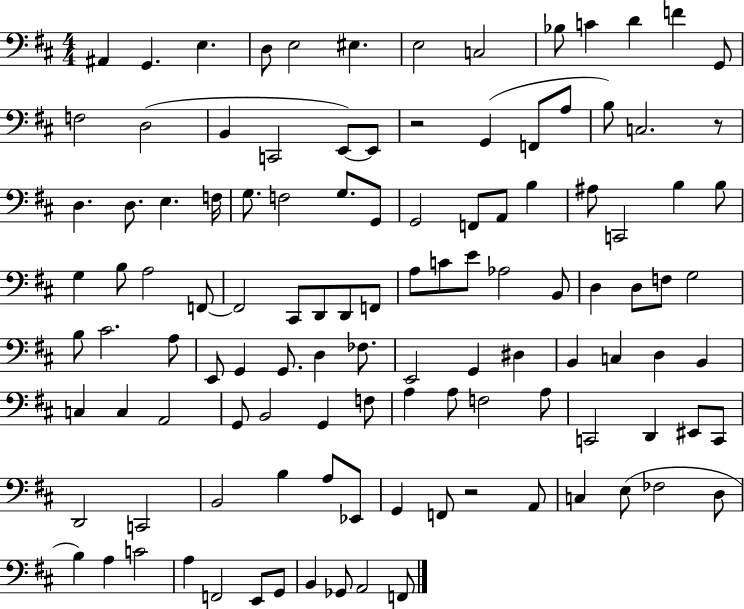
{
  \clef bass
  \numericTimeSignature
  \time 4/4
  \key d \major
  ais,4 g,4. e4. | d8 e2 eis4. | e2 c2 | bes8 c'4 d'4 f'4 g,8 | \break f2 d2( | b,4 c,2 e,8~) e,8 | r2 g,4( f,8 a8 | b8) c2. r8 | \break d4. d8. e4. f16 | g8. f2 g8. g,8 | g,2 f,8 a,8 b4 | ais8 c,2 b4 b8 | \break g4 b8 a2 f,8~ | f,2 cis,8 d,8 d,8 f,8 | a8 c'8 e'8 aes2 b,8 | d4 d8 f8 g2 | \break b8 cis'2. a8 | e,8 g,4 g,8. d4 fes8. | e,2 g,4 dis4 | b,4 c4 d4 b,4 | \break c4 c4 a,2 | g,8 b,2 g,4 f8 | a4 a8 f2 a8 | c,2 d,4 eis,8 c,8 | \break d,2 c,2 | b,2 b4 a8 ees,8 | g,4 f,8 r2 a,8 | c4 e8( fes2 d8 | \break b4) a4 c'2 | a4 f,2 e,8 g,8 | b,4 ges,8 a,2 f,8 | \bar "|."
}